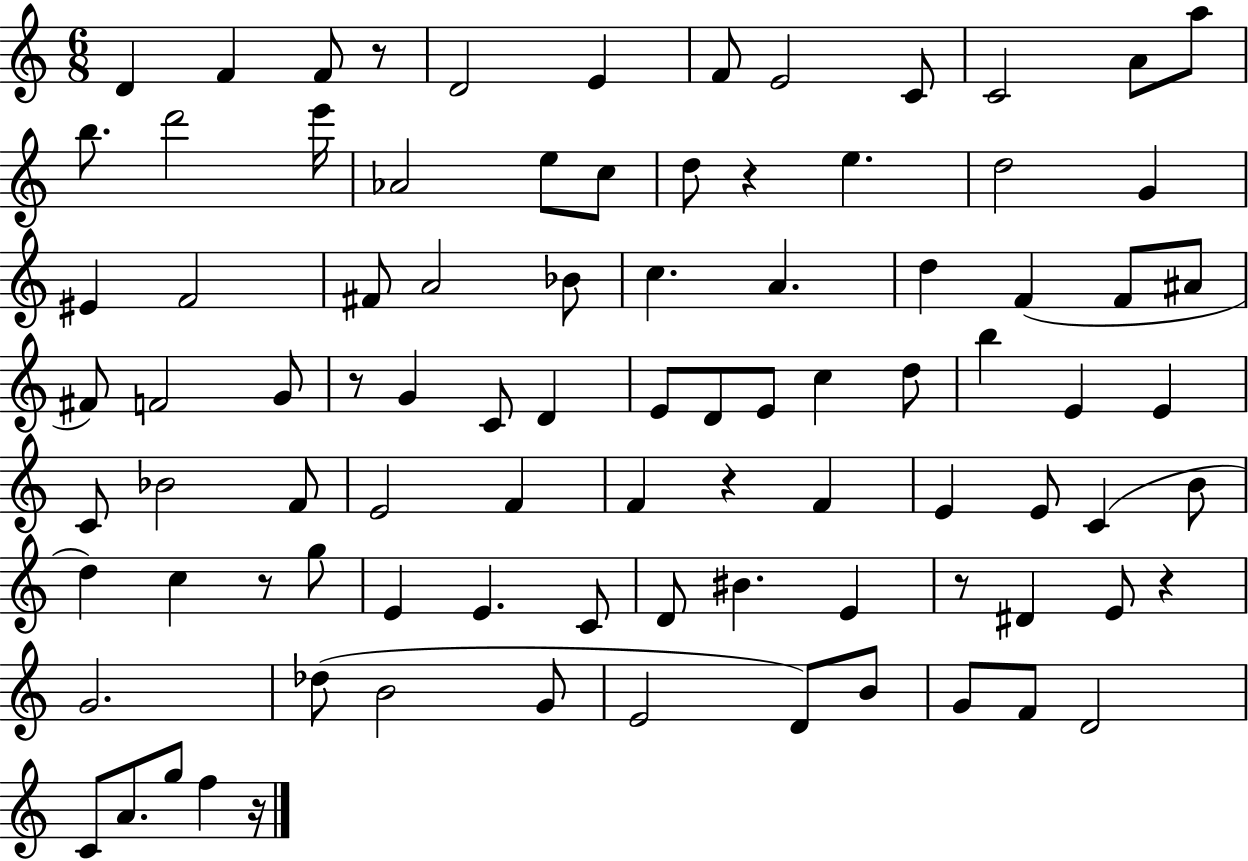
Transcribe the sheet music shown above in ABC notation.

X:1
T:
M:6/8
L:1/8
K:C
D2 F2 F z | D4 E2 | F E4 C | C4 A a |
b3/2 d'4 e'/2 | _A4 e c | d z2 e3 | d4 G2 |
^E2 F4 | ^F A4 _B | c3 A3 | d2 (F2 F ^A |
^F) =F4 G | z G2 C D2 | E D E c2 d | b2 E2 E2 |
C _B4 F | E4 F2 | F2 z2 F2 | E2 E (C2 B |
d2) c2 z g | E2 E3 C | D ^B3 E2 | z ^D2 E z2 |
G6 | (_d B4 G | E4 D) B | G F D4 |
C A3/2 g f2 z/2 |]